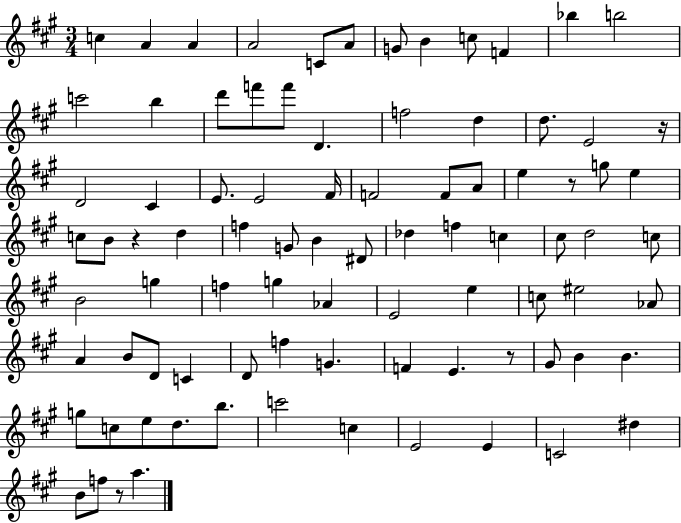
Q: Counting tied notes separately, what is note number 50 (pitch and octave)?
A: G5